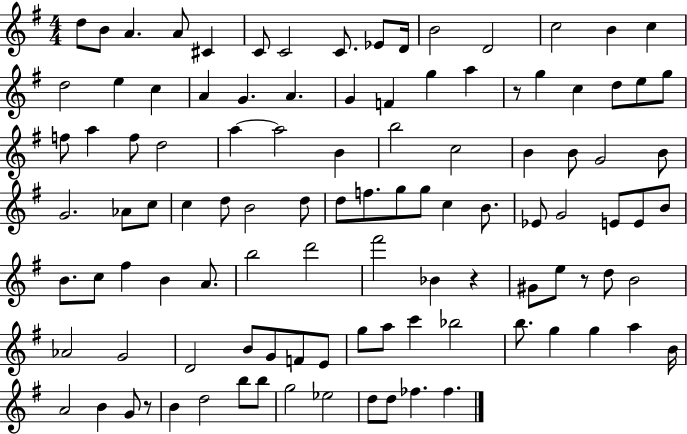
D5/e B4/e A4/q. A4/e C#4/q C4/e C4/h C4/e. Eb4/e D4/s B4/h D4/h C5/h B4/q C5/q D5/h E5/q C5/q A4/q G4/q. A4/q. G4/q F4/q G5/q A5/q R/e G5/q C5/q D5/e E5/e G5/e F5/e A5/q F5/e D5/h A5/q A5/h B4/q B5/h C5/h B4/q B4/e G4/h B4/e G4/h. Ab4/e C5/e C5/q D5/e B4/h D5/e D5/e F5/e. G5/e G5/e C5/q B4/e. Eb4/e G4/h E4/e E4/e B4/e B4/e. C5/e F#5/q B4/q A4/e. B5/h D6/h F#6/h Bb4/q R/q G#4/e E5/e R/e D5/e B4/h Ab4/h G4/h D4/h B4/e G4/e F4/e E4/e G5/e A5/e C6/q Bb5/h B5/e. G5/q G5/q A5/q B4/s A4/h B4/q G4/e R/e B4/q D5/h B5/e B5/e G5/h Eb5/h D5/e D5/e Fb5/q. Fb5/q.